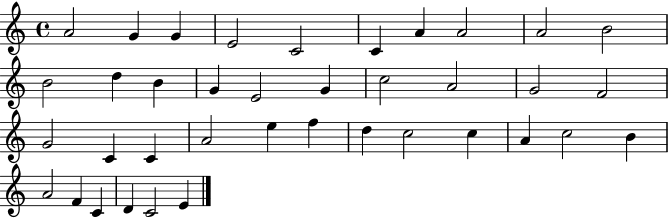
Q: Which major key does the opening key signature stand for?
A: C major